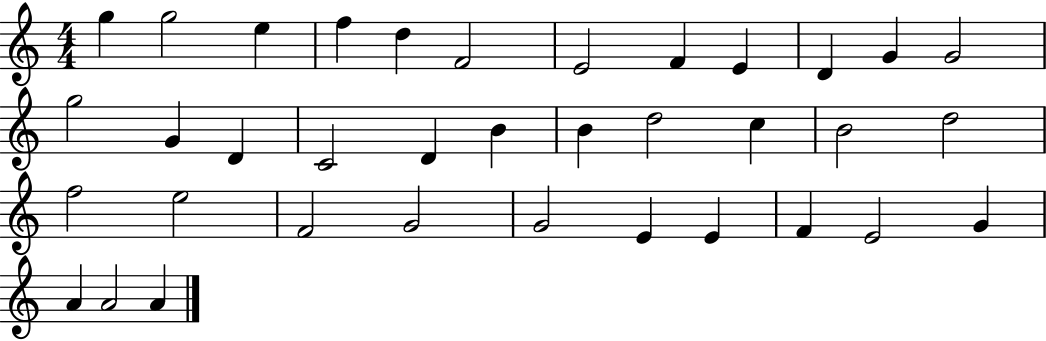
{
  \clef treble
  \numericTimeSignature
  \time 4/4
  \key c \major
  g''4 g''2 e''4 | f''4 d''4 f'2 | e'2 f'4 e'4 | d'4 g'4 g'2 | \break g''2 g'4 d'4 | c'2 d'4 b'4 | b'4 d''2 c''4 | b'2 d''2 | \break f''2 e''2 | f'2 g'2 | g'2 e'4 e'4 | f'4 e'2 g'4 | \break a'4 a'2 a'4 | \bar "|."
}